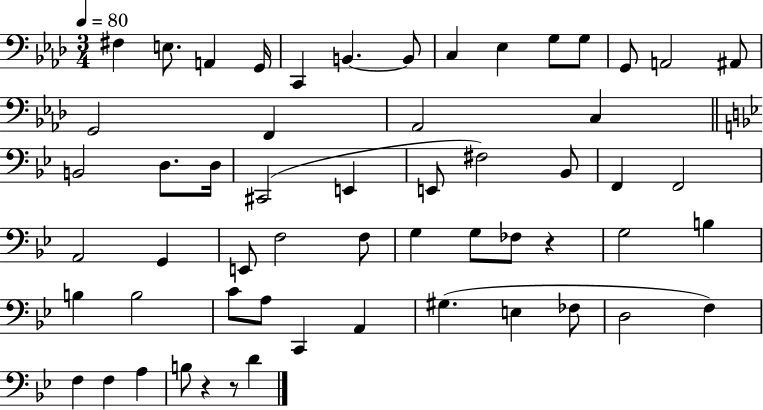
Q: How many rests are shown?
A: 3